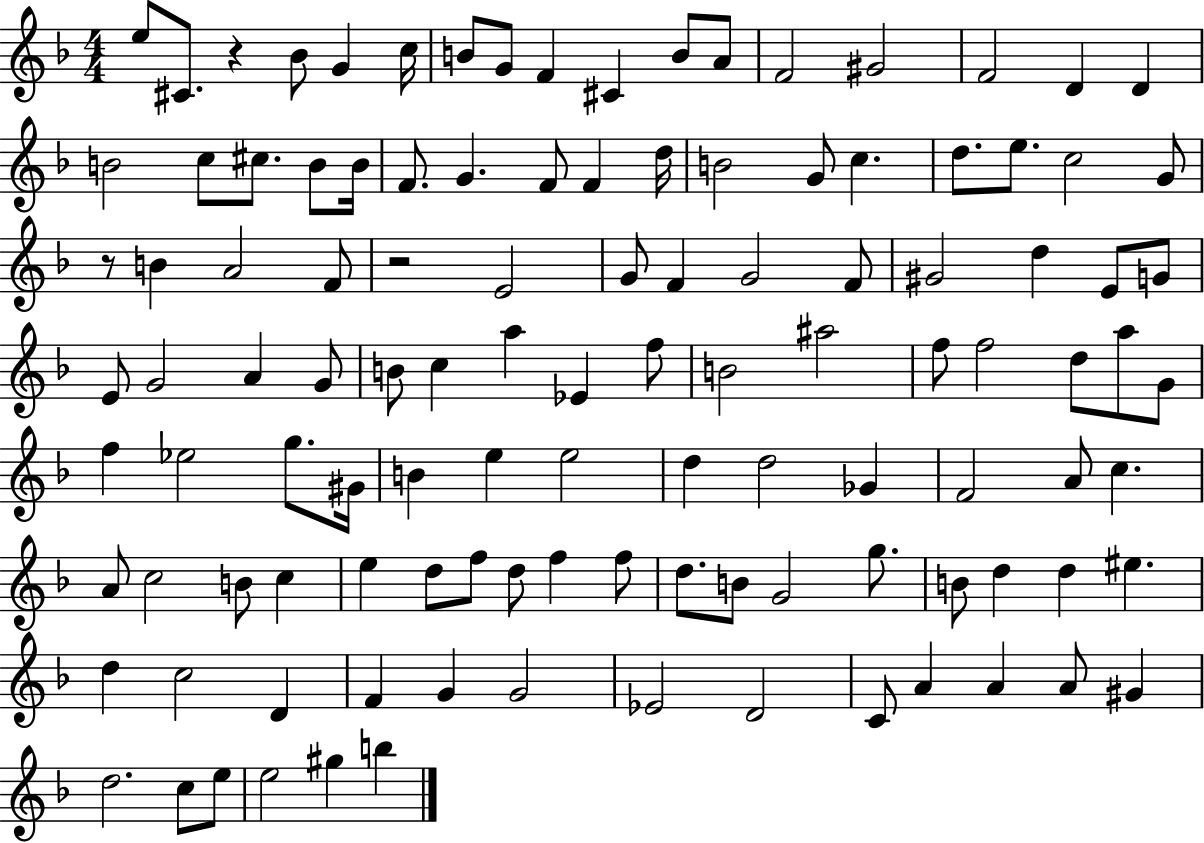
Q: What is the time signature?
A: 4/4